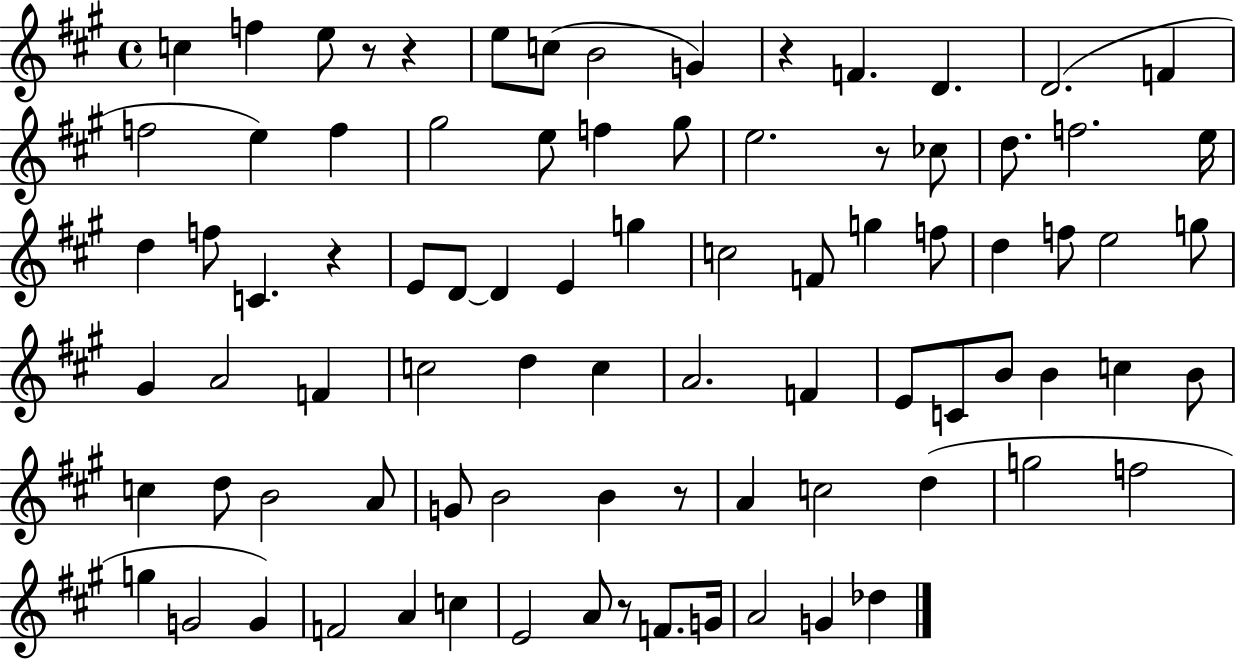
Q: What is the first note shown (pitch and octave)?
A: C5